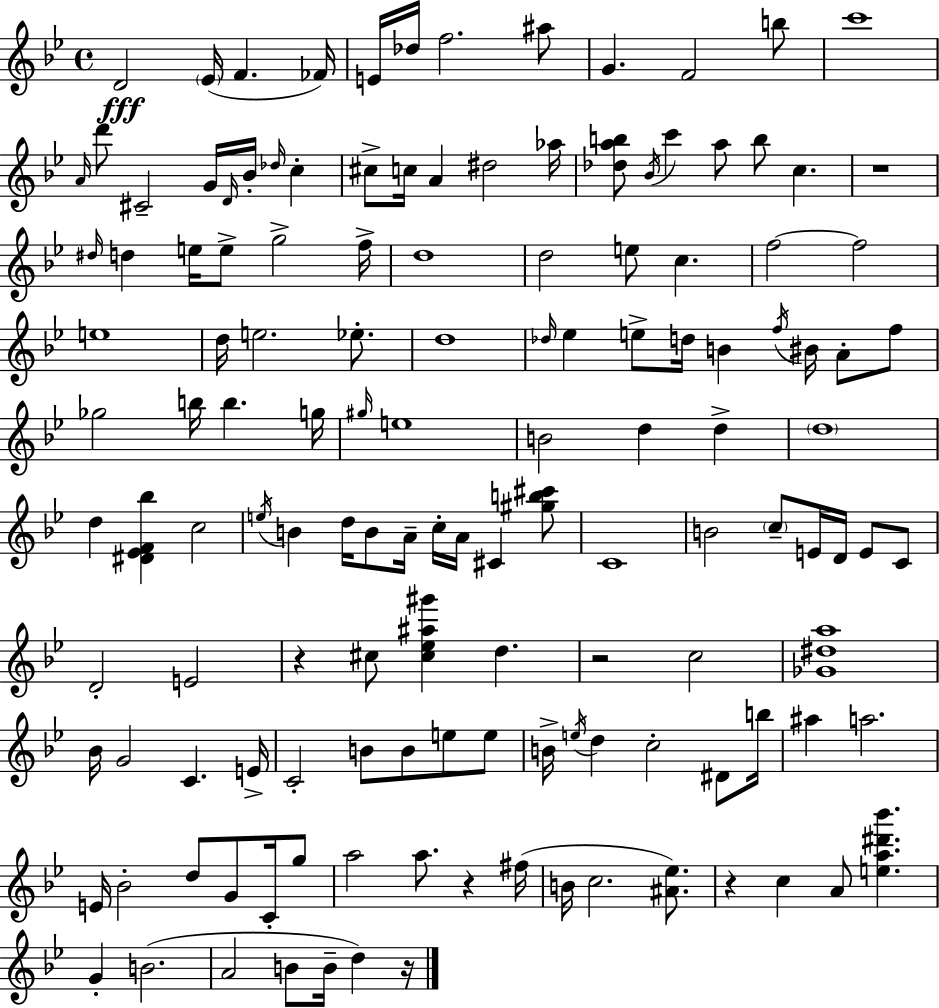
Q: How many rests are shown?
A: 6